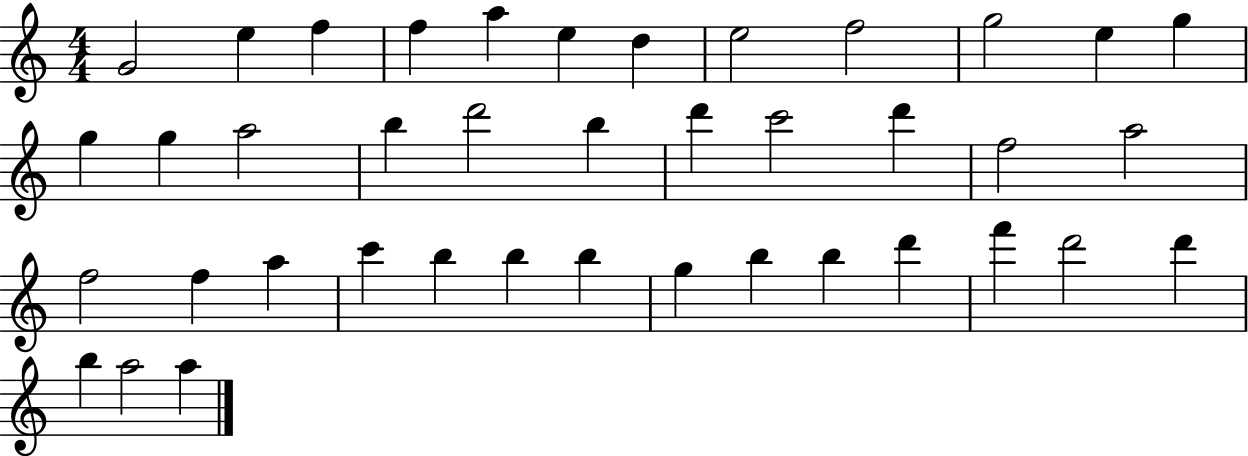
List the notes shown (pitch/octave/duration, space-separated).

G4/h E5/q F5/q F5/q A5/q E5/q D5/q E5/h F5/h G5/h E5/q G5/q G5/q G5/q A5/h B5/q D6/h B5/q D6/q C6/h D6/q F5/h A5/h F5/h F5/q A5/q C6/q B5/q B5/q B5/q G5/q B5/q B5/q D6/q F6/q D6/h D6/q B5/q A5/h A5/q